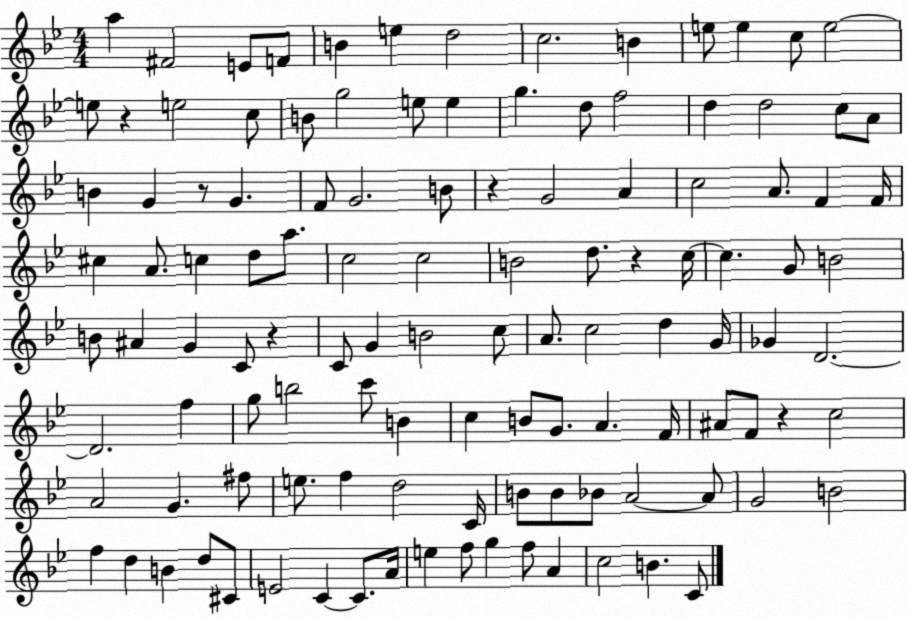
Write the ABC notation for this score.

X:1
T:
M:4/4
L:1/8
K:Bb
a2 ^F4 =E =F | =B2 =e2 d4 | c6 =B2 | =e =e2 c =e4- |
=e z2 =e4 c | =B g4 =e =e2 | g3 d f4 | d2 d4 c A |
=B2 G2 z G3 | F G6 =B | z2 G4 A2 | c4 A3/2 F2 F/2 |
^c2 A3/2 =c2 d a3/2 | c4 c4 | =B4 d3/2 z2 c/2- | c3 G =B4 |
=B ^A2 G2 C z2 | C G2 =B4 c | A3/2 c4 d2 G/2 | _G2 D6- |
D6 f2 | g =b4 c' =B2 | c2 =B G3/2 A3 F/2 | ^A F z2 c4 |
A4 G3 ^f | =e3/2 f2 d4 C/2 | =B =B _B A4- A | G4 =B4 |
f2 d2 =B2 d ^C | =E4 C2- C3/2 A/2 | =e2 f g2 f A2 | c4 =B3 C |]